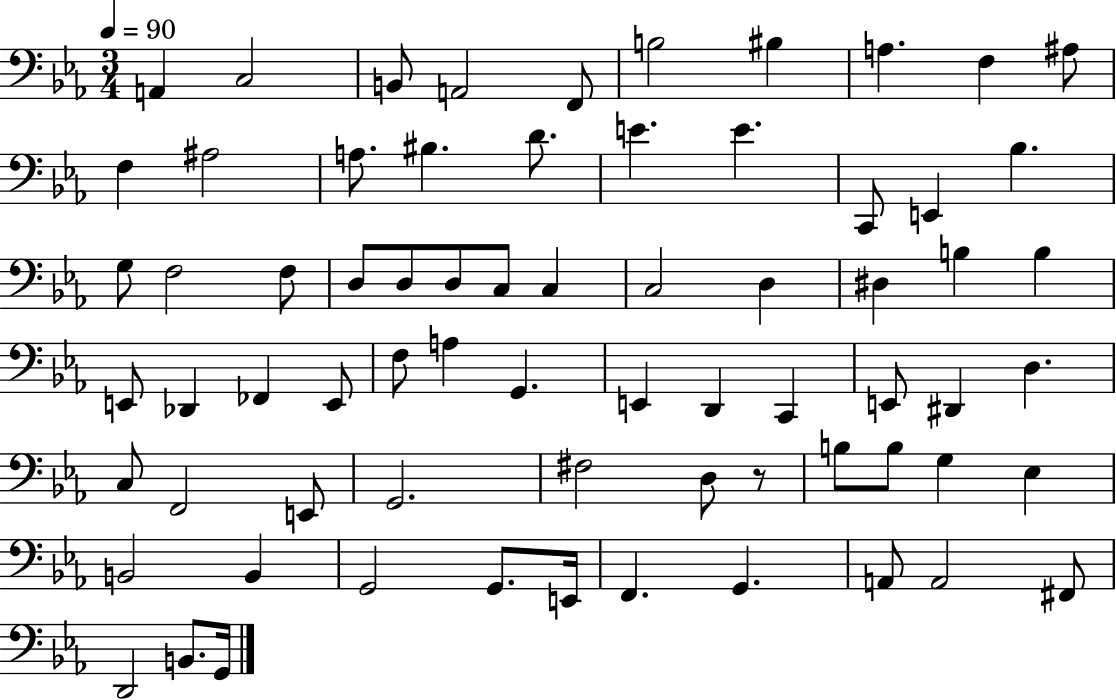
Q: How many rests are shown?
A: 1